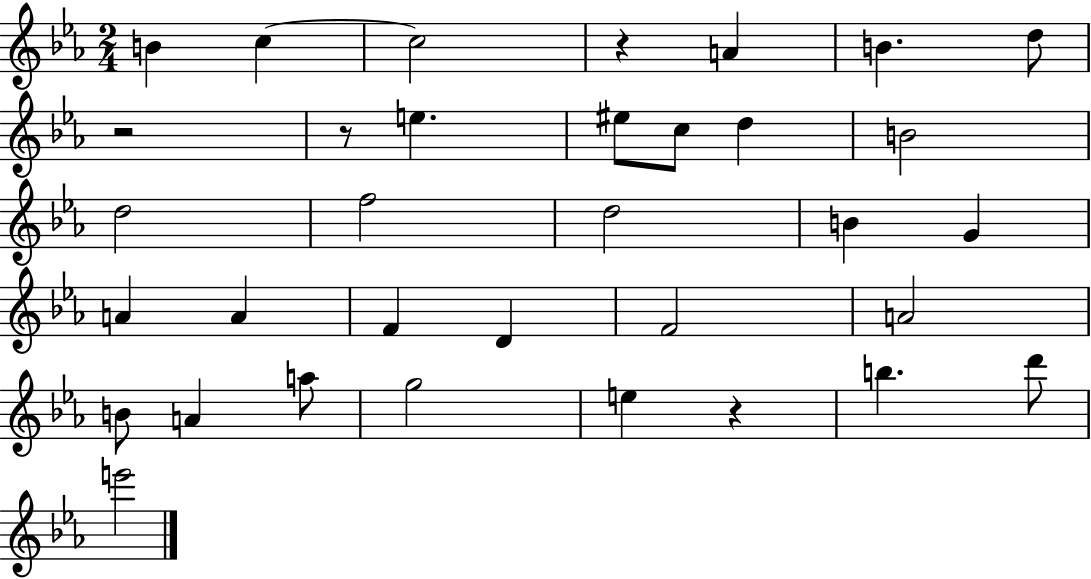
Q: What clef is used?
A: treble